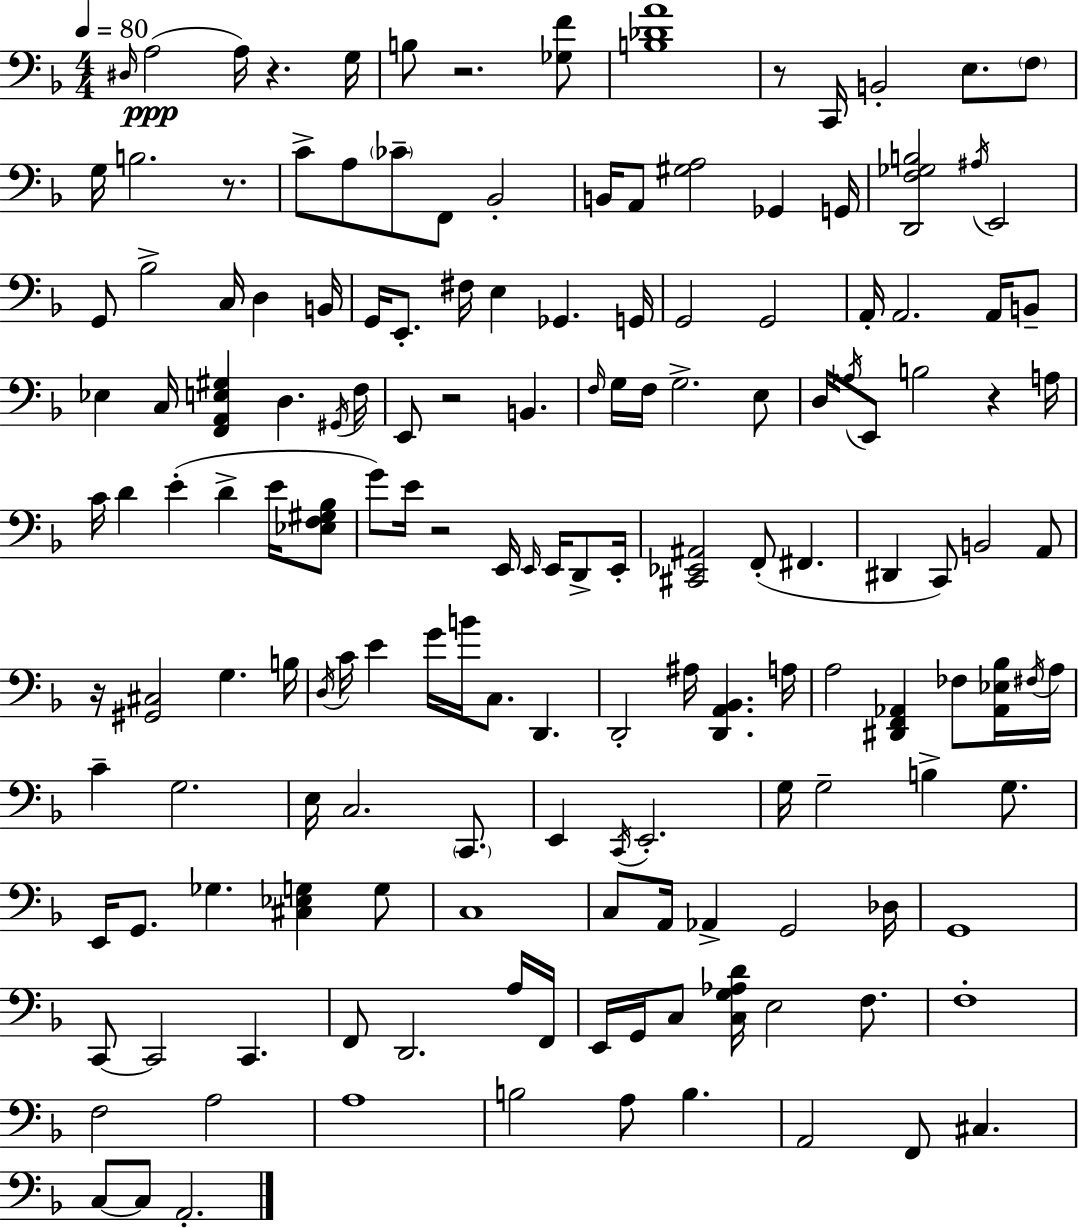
{
  \clef bass
  \numericTimeSignature
  \time 4/4
  \key f \major
  \tempo 4 = 80
  \grace { dis16 }(\ppp a2 a16) r4. g16 | b8 r2. <ges f'>8 | <b des' a'>1 | r8 c,16 b,2-. e8. \parenthesize f8 | \break g16 b2. r8. | c'8-> a8 \parenthesize ces'8-- f,8 bes,2-. | b,16 a,8 <gis a>2 ges,4 g,16 | <d, f ges b>2 \acciaccatura { ais16 } e,2 | \break g,8 bes2-> c16 d4 b,16 | g,16 e,8.-. fis16 e4 ges,4. g,16 | g,2 g,2 | a,16-. a,2. a,16 b,8-- | \break ees4 c16 <f, a, e gis>4 d4. \acciaccatura { gis,16 } f16 | e,8 r2 b,4. | \grace { f16 } g16 f16 g2.-> e8 | d16 \acciaccatura { aes16 } e,8 b2 r4 a16 | \break c'16 d'4 e'4-.( d'4-> e'16 <ees f gis bes>8 | g'8) e'16 r2 e,16 \grace { e,16 } e,16 d,8-> e,16-. | <cis, ees, ais,>2 f,8-.( fis,4. | dis,4 c,8) b,2 a,8 | \break r16 <gis, cis>2 g4. b16 | \acciaccatura { d16 } c'16 e'4 g'16 b'16 c8. d,4. | d,2-. ais16 <d, a, bes,>4. a16 | a2 <dis, f, aes,>4 fes8 <aes, ees bes>16 \acciaccatura { fis16 } a16 | \break c'4-- g2. | e16 c2. \parenthesize c,8. | e,4 \acciaccatura { c,16 } e,2.-. | g16 g2-- b4-> g8. | \break e,16 g,8. ges4. <cis ees g>4 g8 | c1 | c8 a,16 aes,4-> g,2 des16 | g,1 | \break c,8~ c,2 c,4. | f,8 d,2. a16 f,16 | e,16 g,16 c8 <c g aes d'>16 e2 f8. | f1-. | \break f2 a2 | a1 | b2 a8 b4. | a,2 f,8 cis4. | \break c8~ c8 a,2.-. | \bar "|."
}